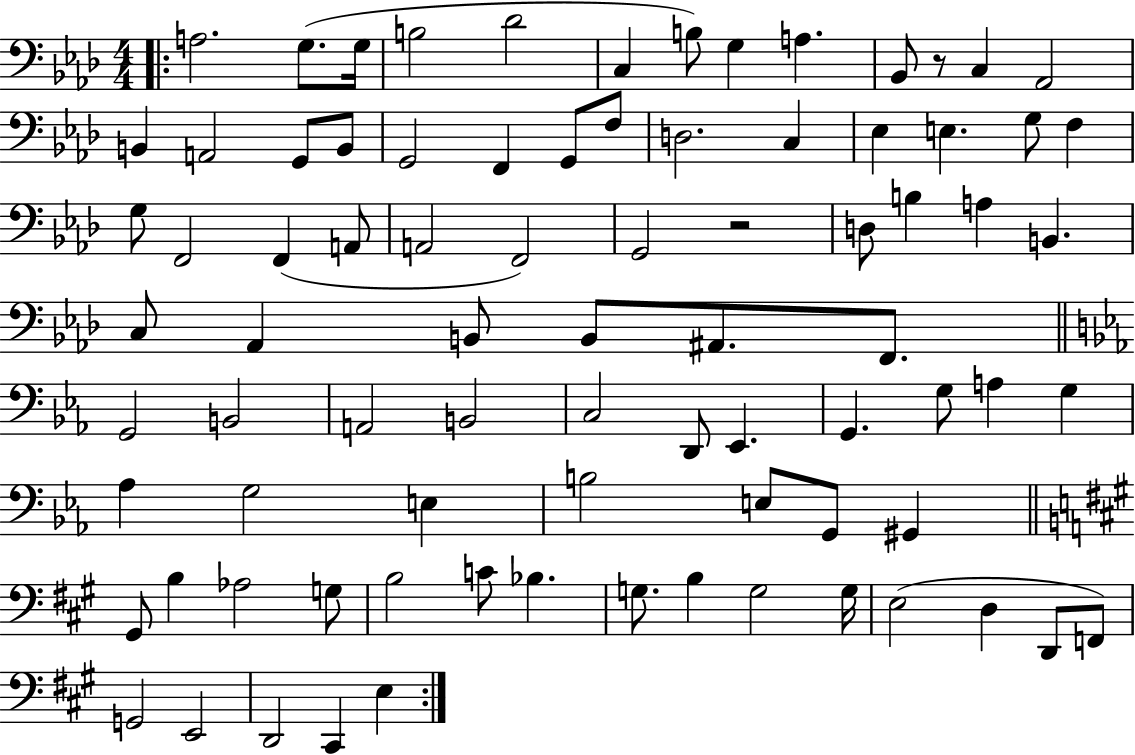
{
  \clef bass
  \numericTimeSignature
  \time 4/4
  \key aes \major
  \repeat volta 2 { \bar ".|:" a2. g8.( g16 | b2 des'2 | c4 b8) g4 a4. | bes,8 r8 c4 aes,2 | \break b,4 a,2 g,8 b,8 | g,2 f,4 g,8 f8 | d2. c4 | ees4 e4. g8 f4 | \break g8 f,2 f,4( a,8 | a,2 f,2) | g,2 r2 | d8 b4 a4 b,4. | \break c8 aes,4 b,8 b,8 ais,8. f,8. | \bar "||" \break \key c \minor g,2 b,2 | a,2 b,2 | c2 d,8 ees,4. | g,4. g8 a4 g4 | \break aes4 g2 e4 | b2 e8 g,8 gis,4 | \bar "||" \break \key a \major gis,8 b4 aes2 g8 | b2 c'8 bes4. | g8. b4 g2 g16 | e2( d4 d,8 f,8) | \break g,2 e,2 | d,2 cis,4 e4 | }
}